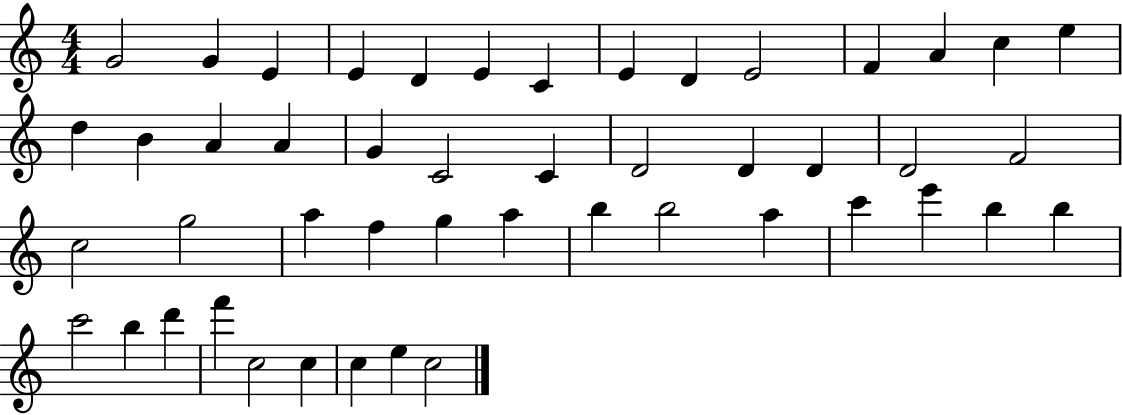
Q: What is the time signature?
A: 4/4